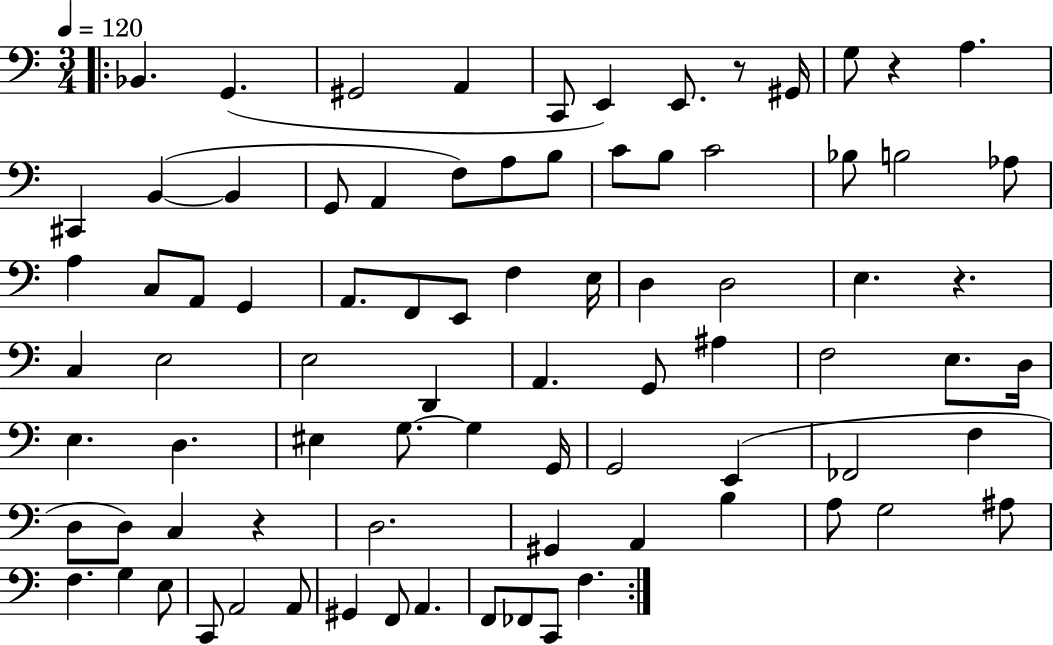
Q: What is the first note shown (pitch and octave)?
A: Bb2